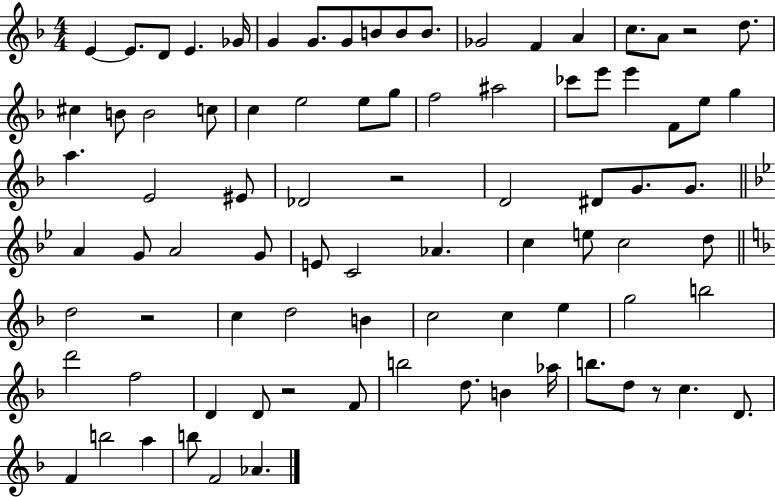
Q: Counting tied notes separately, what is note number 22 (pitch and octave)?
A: C5